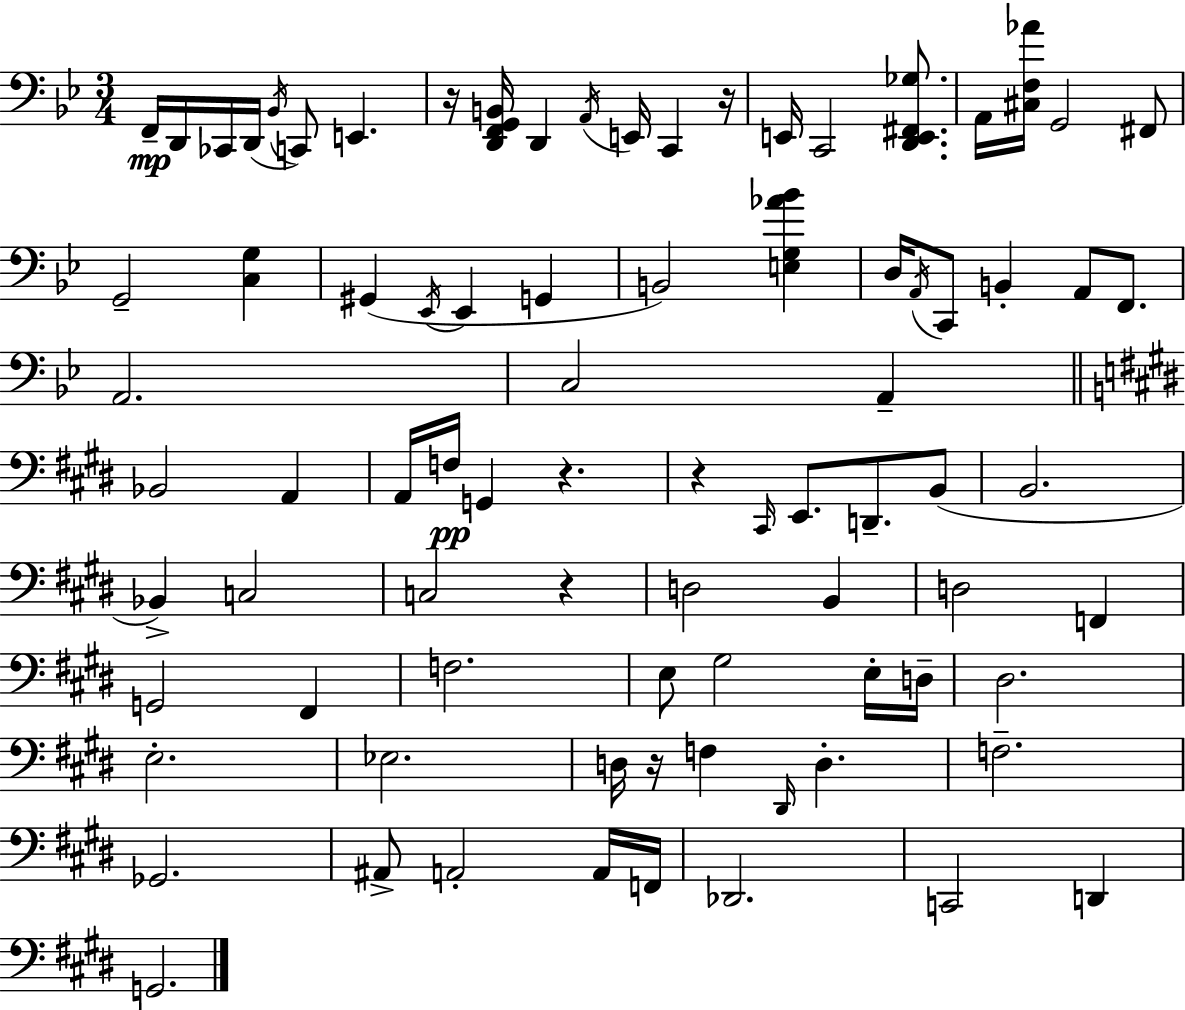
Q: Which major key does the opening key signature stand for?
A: Bb major